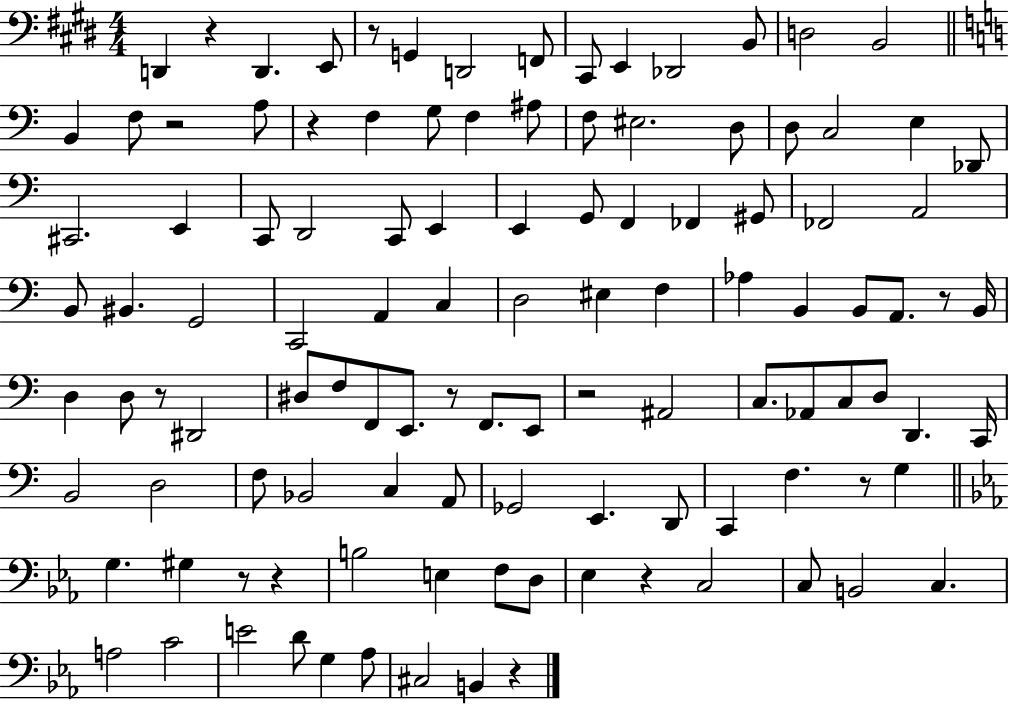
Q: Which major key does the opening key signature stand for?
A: E major